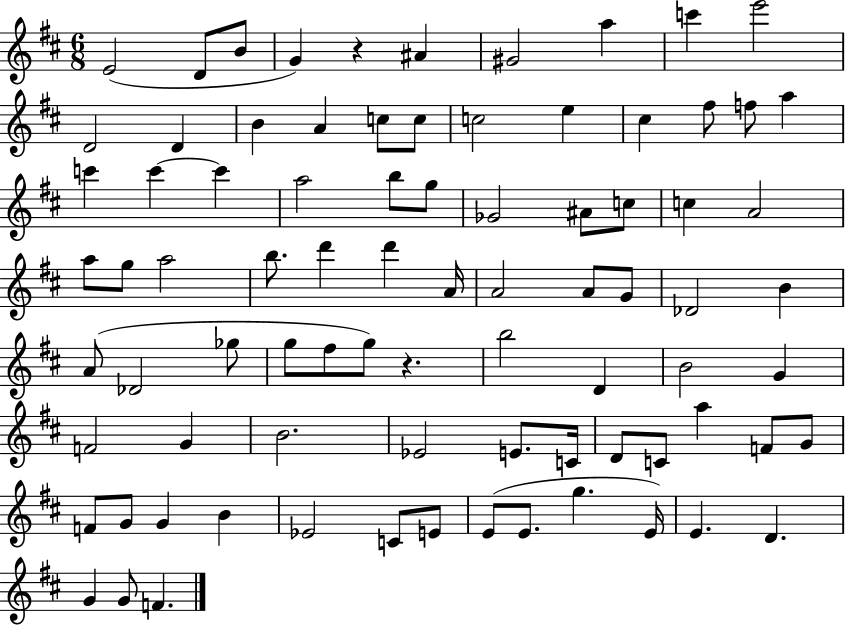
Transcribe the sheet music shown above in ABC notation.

X:1
T:
M:6/8
L:1/8
K:D
(E4 D B | G2) z2 ^A2 | ^G4 a2 | =c'2 e'4 |
D4 D2 | B2 A2 =c =c | =c4 e2 | c2 f =f a2 |
=c'2 =c'2- =c'2 | a4 b g | _G4 ^A =c | =c2 A4 |
a g a4 | b3/2 d'2 d'2 A/2 | A4 A G | _D4 B2 |
(A _D4 _g | g f g) z3 | b4 D2 | B4 G2 |
=F4 G2 | B6 | _E4 =E3/2 =C/2 | D =C a2 =F G |
=F G G2 B2 | _E4 =C =E | (E E3/2 g3 E/2) | E3 D3 |
G2 G =F3 |]